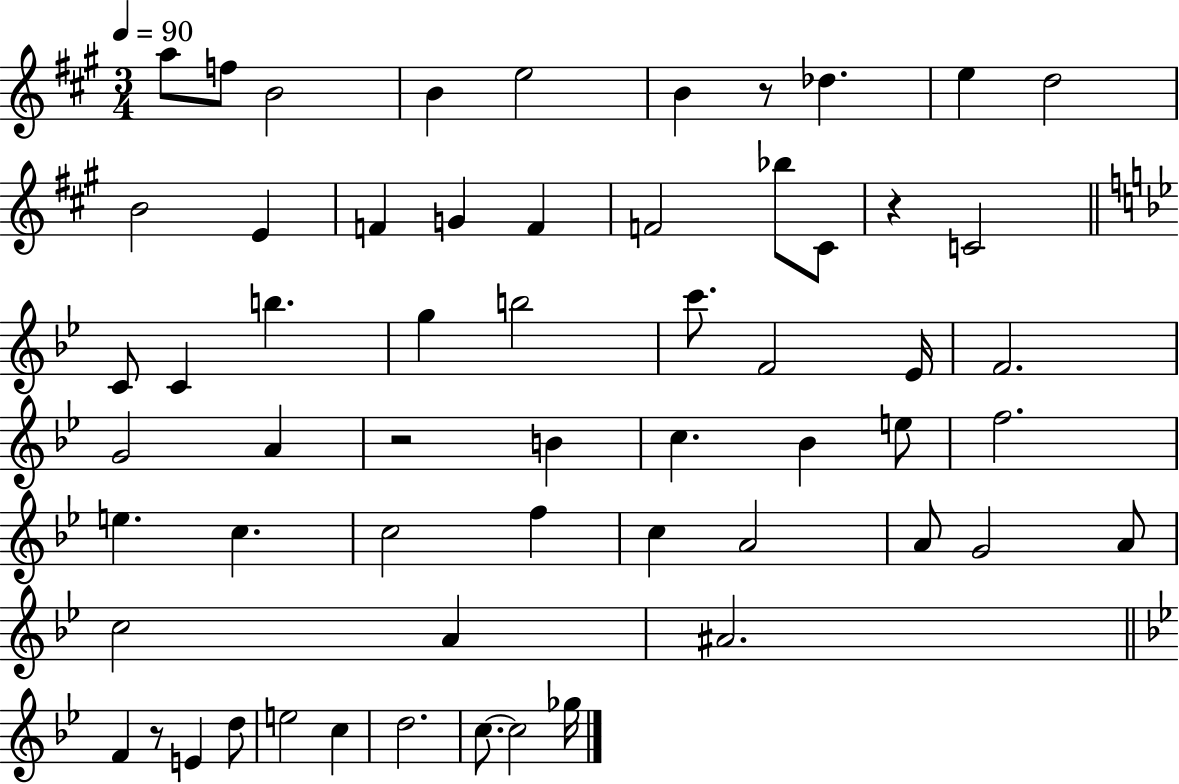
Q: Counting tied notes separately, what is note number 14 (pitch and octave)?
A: F4